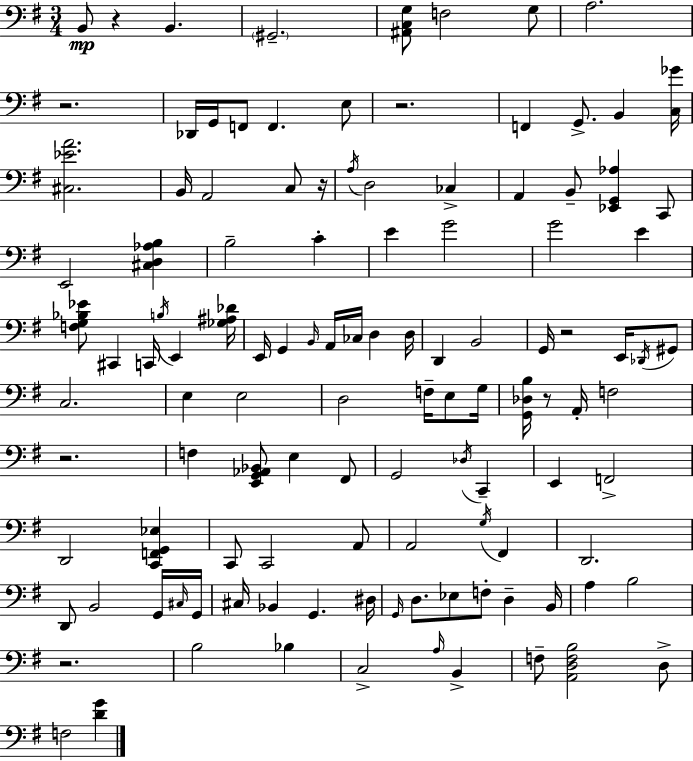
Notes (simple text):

B2/e R/q B2/q. G#2/h. [A#2,C3,G3]/e F3/h G3/e A3/h. R/h. Db2/s G2/s F2/e F2/q. E3/e R/h. F2/q G2/e. B2/q [C3,Gb4]/s [C#3,Eb4,A4]/h. B2/s A2/h C3/e R/s {A3/s} D3/h Cb3/q A2/q B2/e [Eb2,G2,Ab3]/q C2/e E2/h [C#3,D3,Ab3,B3]/q B3/h C4/q E4/q G4/h G4/h E4/q [F3,G3,Bb3,Eb4]/e C#2/q C2/s {B3/s} E2/q [Gb3,A#3,Db4]/s E2/s G2/q {B2/s} A2/s Cb3/s D3/q D3/s D2/q B2/h G2/s R/h E2/s {Db2/s} G#2/e C3/h. E3/q E3/h D3/h F3/s E3/e G3/s [G2,Db3,B3]/s R/e A2/s F3/h R/h. F3/q [E2,G2,Ab2,Bb2]/e E3/q F#2/e G2/h {Db3/s} C2/q E2/q F2/h D2/h [C2,F2,G2,Eb3]/q C2/e C2/h A2/e A2/h {G3/s} F#2/q D2/h. D2/e B2/h G2/s {C#3/s} G2/s C#3/s Bb2/q G2/q. D#3/s {G2/s} D3/e. Eb3/e F3/e D3/q B2/s A3/q B3/h R/h. B3/h Bb3/q C3/h {A3/s} B2/q F3/e [A2,D3,F3,B3]/h D3/e F3/h [D4,G4]/q